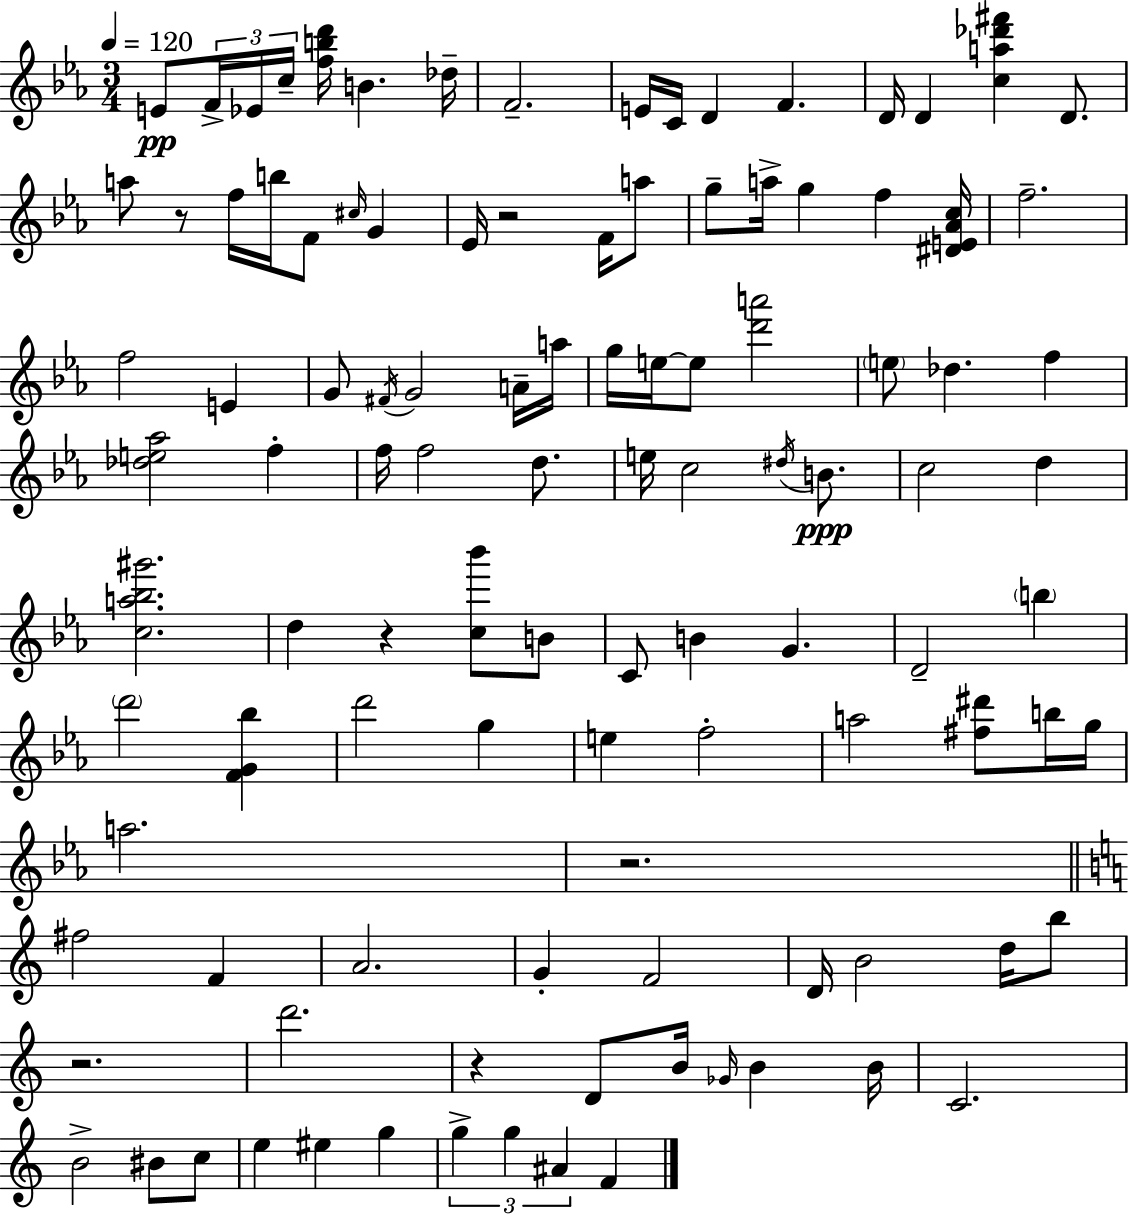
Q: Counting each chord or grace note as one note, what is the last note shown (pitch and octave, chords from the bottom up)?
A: F4